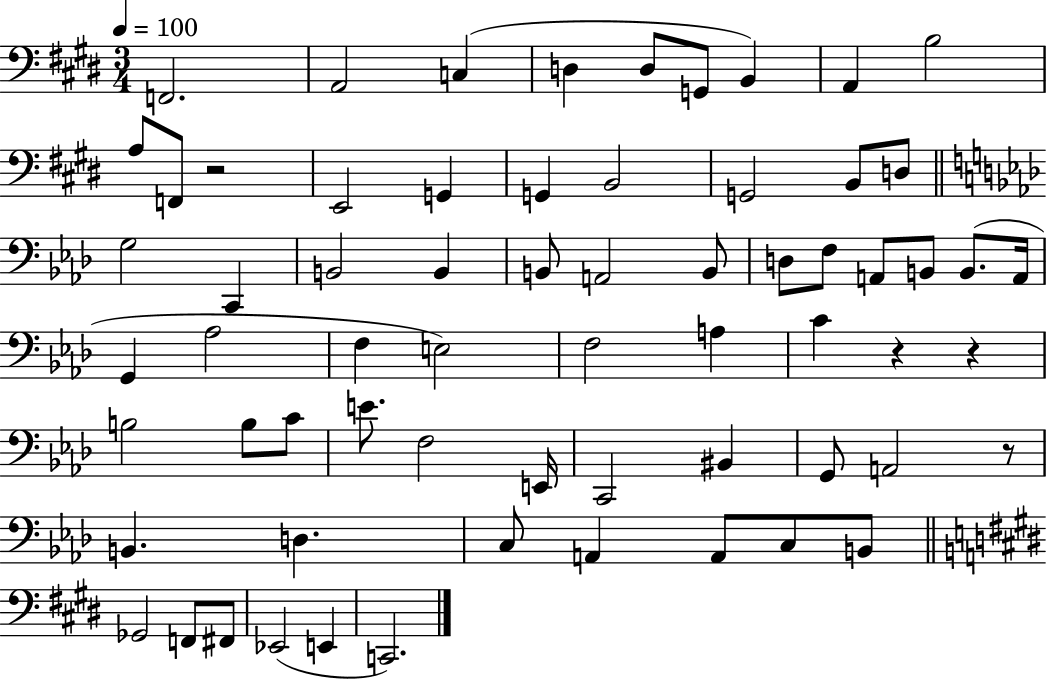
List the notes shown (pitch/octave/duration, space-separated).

F2/h. A2/h C3/q D3/q D3/e G2/e B2/q A2/q B3/h A3/e F2/e R/h E2/h G2/q G2/q B2/h G2/h B2/e D3/e G3/h C2/q B2/h B2/q B2/e A2/h B2/e D3/e F3/e A2/e B2/e B2/e. A2/s G2/q Ab3/h F3/q E3/h F3/h A3/q C4/q R/q R/q B3/h B3/e C4/e E4/e. F3/h E2/s C2/h B#2/q G2/e A2/h R/e B2/q. D3/q. C3/e A2/q A2/e C3/e B2/e Gb2/h F2/e F#2/e Eb2/h E2/q C2/h.